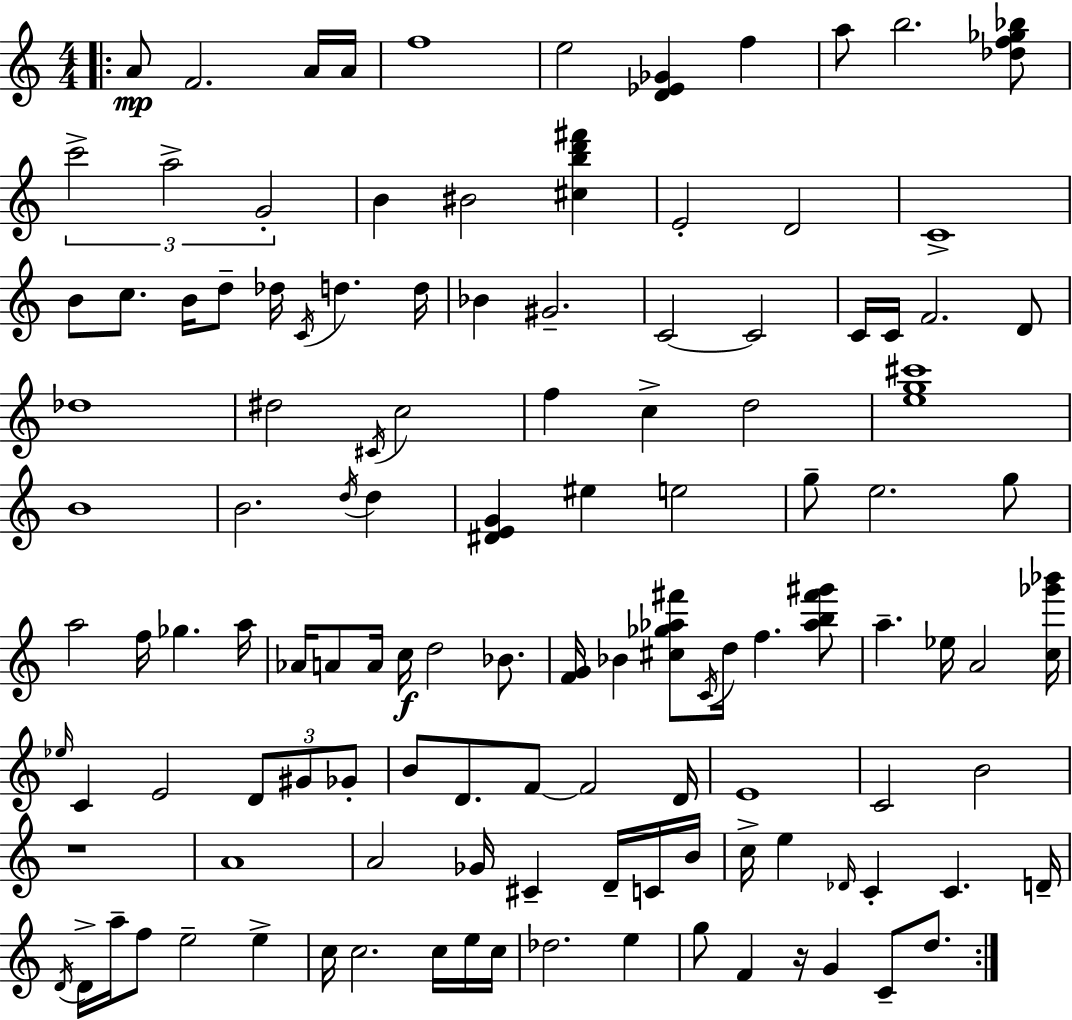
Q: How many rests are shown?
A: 2